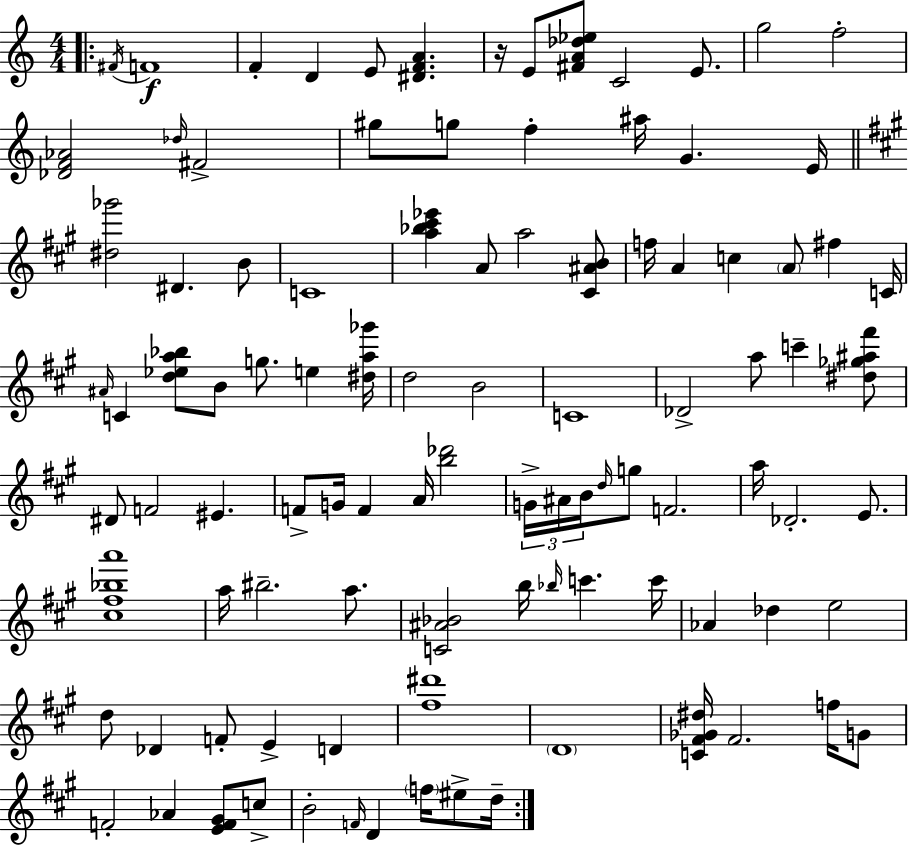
{F#4/s} F4/w F4/q D4/q E4/e [D#4,F4,A4]/q. R/s E4/e [F#4,A4,Db5,Eb5]/e C4/h E4/e. G5/h F5/h [Db4,F4,Ab4]/h {Db5/s} F#4/h G#5/e G5/e F5/q A#5/s G4/q. E4/s [D#5,Gb6]/h D#4/q. B4/e C4/w [A5,Bb5,C#6,Eb6]/q A4/e A5/h [C#4,A#4,B4]/e F5/s A4/q C5/q A4/e F#5/q C4/s {A#4/s} C4/q [D5,Eb5,A5,Bb5]/e B4/e G5/e. E5/q [D#5,A5,Gb6]/s D5/h B4/h C4/w Db4/h A5/e C6/q [D#5,Gb5,A#5,F#6]/e D#4/e F4/h E#4/q. F4/e G4/s F4/q A4/s [B5,Db6]/h 3(G4/s A#4/s B4/s) {D5/s} G5/e F4/h. A5/s Db4/h. E4/e. [C#5,F#5,Bb5,A6]/w A5/s B#5/h. A5/e. [C4,A#4,Bb4]/h B5/s {Bb5/s} C6/q. C6/s Ab4/q Db5/q E5/h D5/e Db4/q F4/e E4/q D4/q [F#5,D#6]/w D4/w [C4,F#4,Gb4,D#5]/s F#4/h. F5/s G4/e F4/h Ab4/q [E4,F4,G#4]/e C5/e B4/h {F4/s} D4/q F5/s E#5/e D5/s